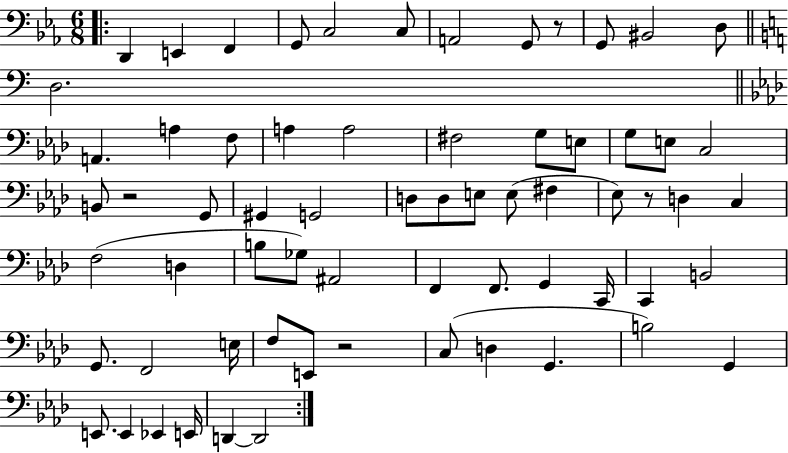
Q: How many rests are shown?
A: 4